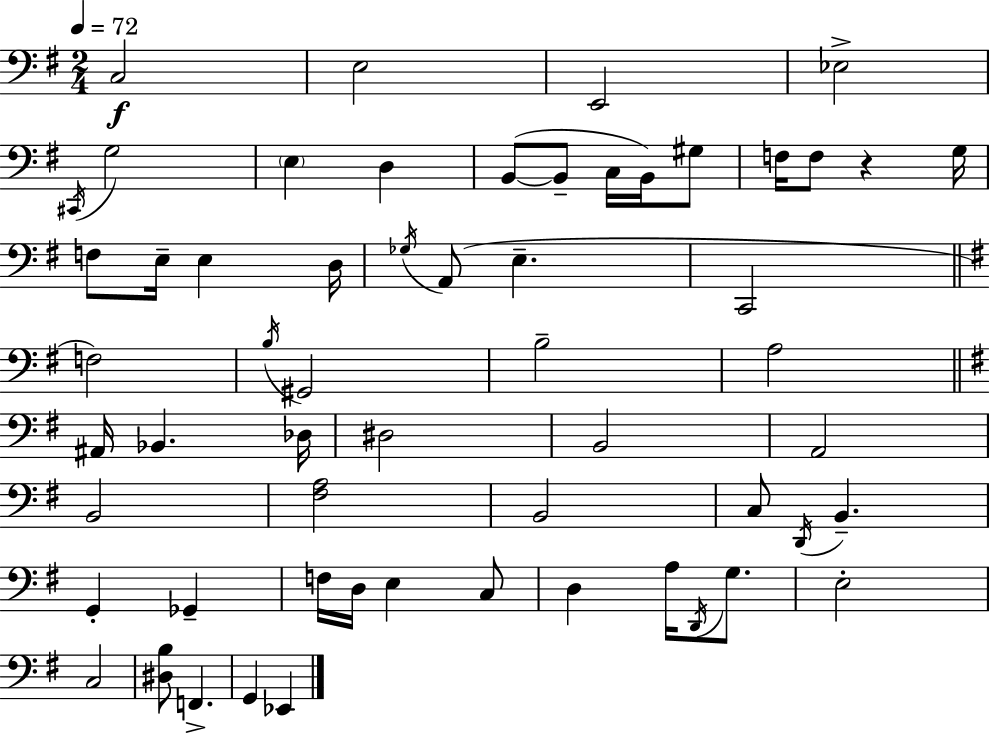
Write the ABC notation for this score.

X:1
T:
M:2/4
L:1/8
Q:1/4=72
K:Em clef=bass
!f!C,4 | E,4 | E,,4 | !accent!_E,4 |
{/^C,,/2} G,4 | E,2 D,2 | (B,,- !tenuto!B,, C,/2 B,,/2) ^G, | =F,/2 =F, z2 G,/2 |
=F, !tenuto!E,/2 E,2 D,/2 | {/_G,/2} (A,, !tenuto!E,3 | C,,4 ||
K:Em clef=bass
=F,4) | {/B,/2} ^G,,4 | !tenuto!B,4 | A,4 ||
K:Em clef=bass
^A,,/2 _B,,3 _D,/2 | ^D,4 | B,,4 | A,,4 |
B,,4 | [F,A,]4 | B,,4 | C, {/D,,/2} !tenuto!B,,3 |
.G,,2 !tenuto!_G,,2 | =F,/2 D,/2 E,2 C, | D,2 A,/2 {/D,,/2} G,3/2 | .E,4 |
C,4 | [^D,B,] !accent!=F,,3 | G,,2 _E,,2 |]